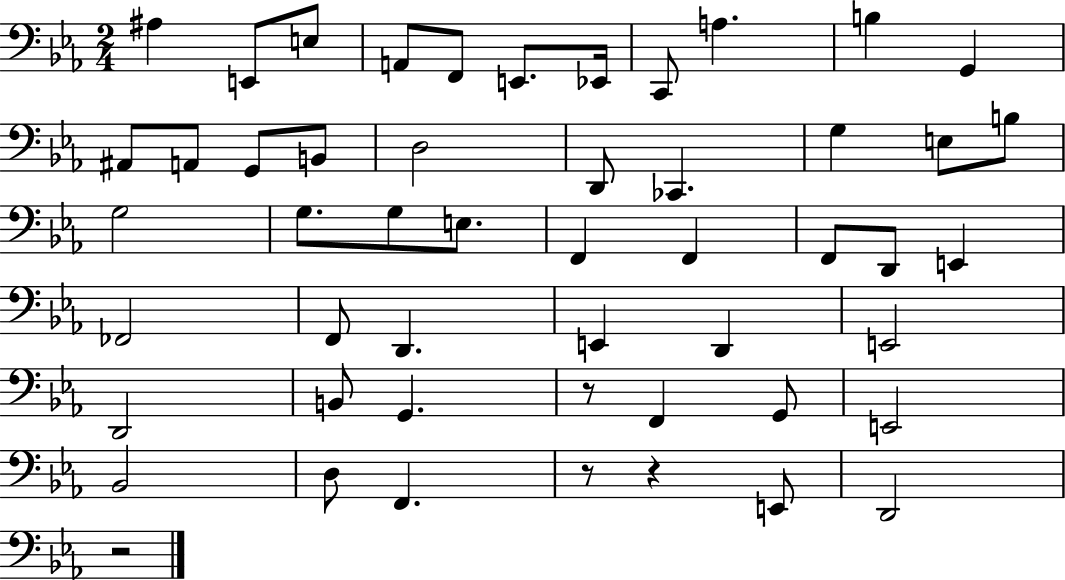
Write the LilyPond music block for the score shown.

{
  \clef bass
  \numericTimeSignature
  \time 2/4
  \key ees \major
  ais4 e,8 e8 | a,8 f,8 e,8. ees,16 | c,8 a4. | b4 g,4 | \break ais,8 a,8 g,8 b,8 | d2 | d,8 ces,4. | g4 e8 b8 | \break g2 | g8. g8 e8. | f,4 f,4 | f,8 d,8 e,4 | \break fes,2 | f,8 d,4. | e,4 d,4 | e,2 | \break d,2 | b,8 g,4. | r8 f,4 g,8 | e,2 | \break bes,2 | d8 f,4. | r8 r4 e,8 | d,2 | \break r2 | \bar "|."
}